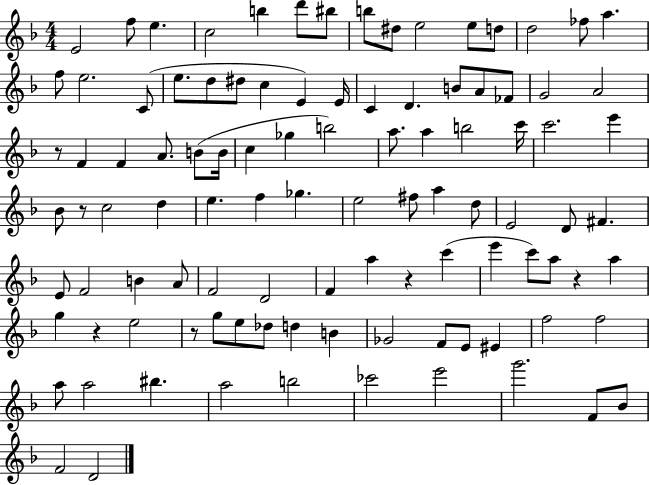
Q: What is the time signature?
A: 4/4